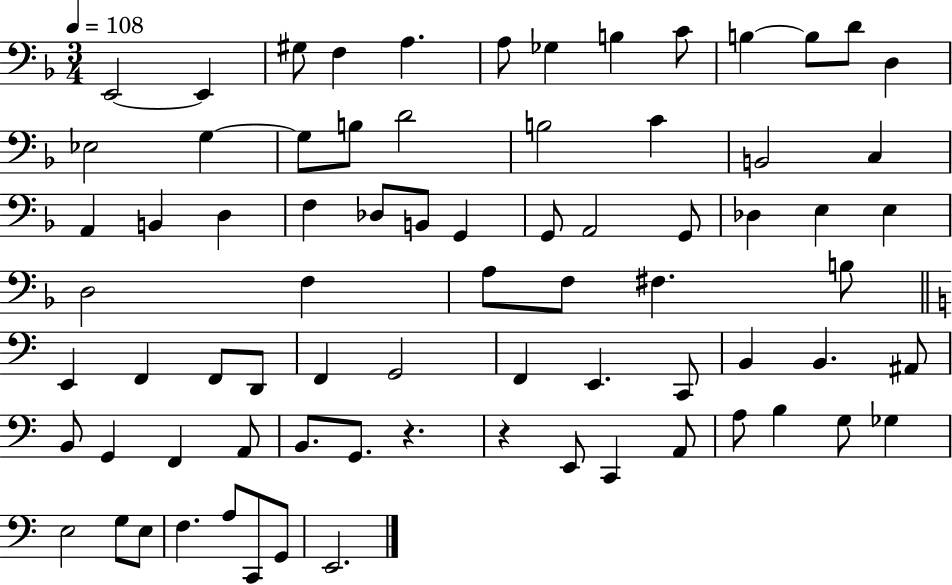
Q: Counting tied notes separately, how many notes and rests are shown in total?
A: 76